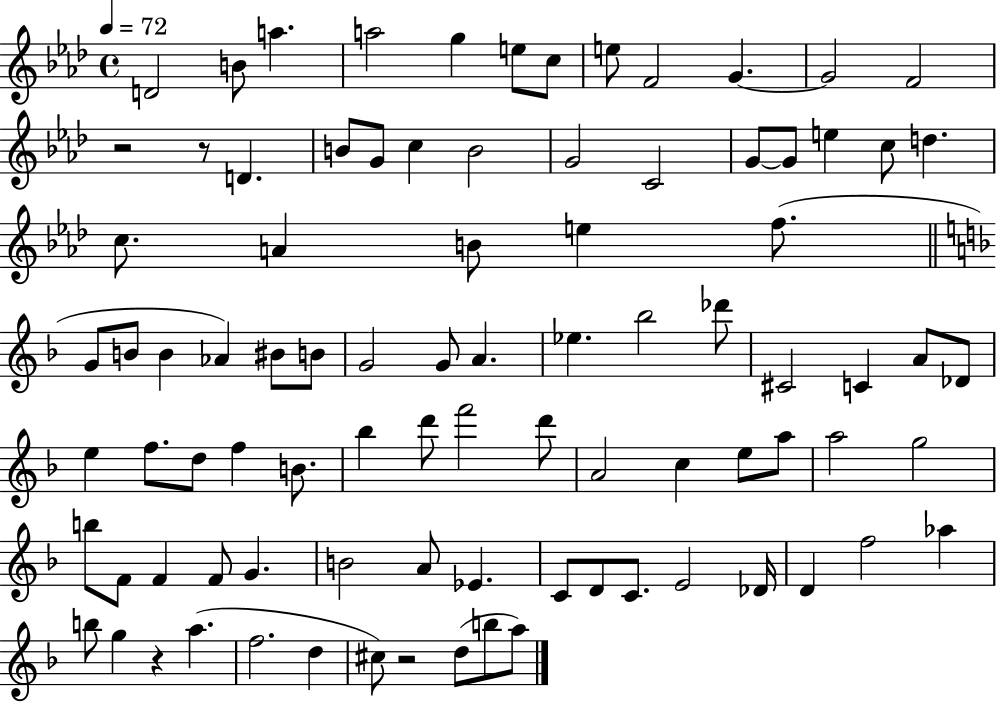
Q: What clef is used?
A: treble